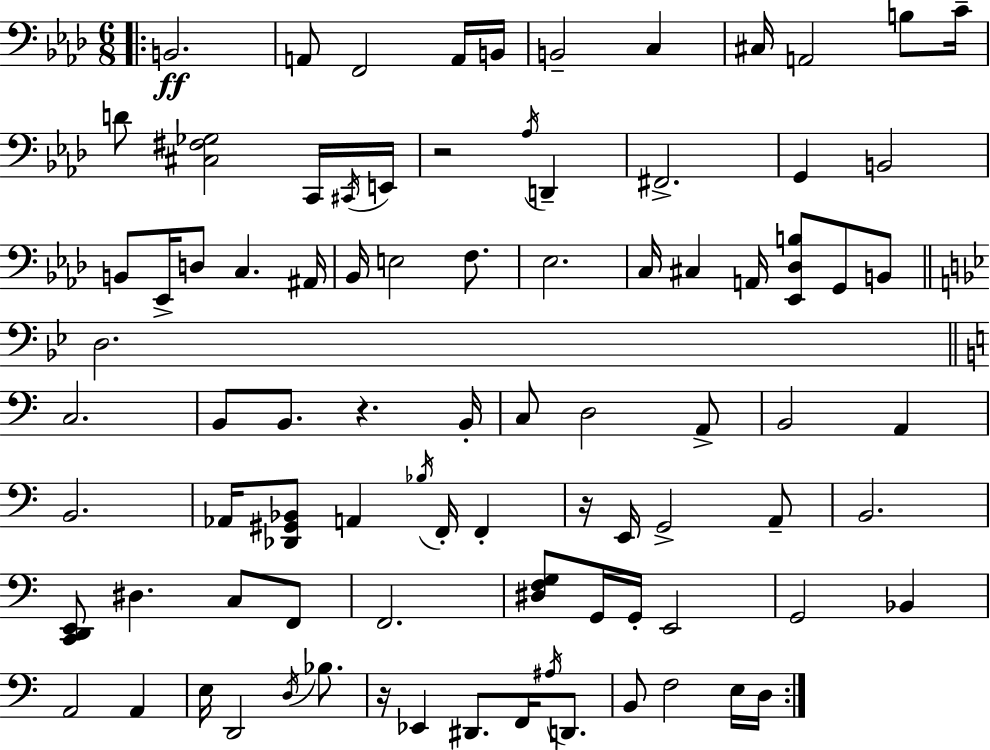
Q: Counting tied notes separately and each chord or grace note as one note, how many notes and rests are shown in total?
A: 87